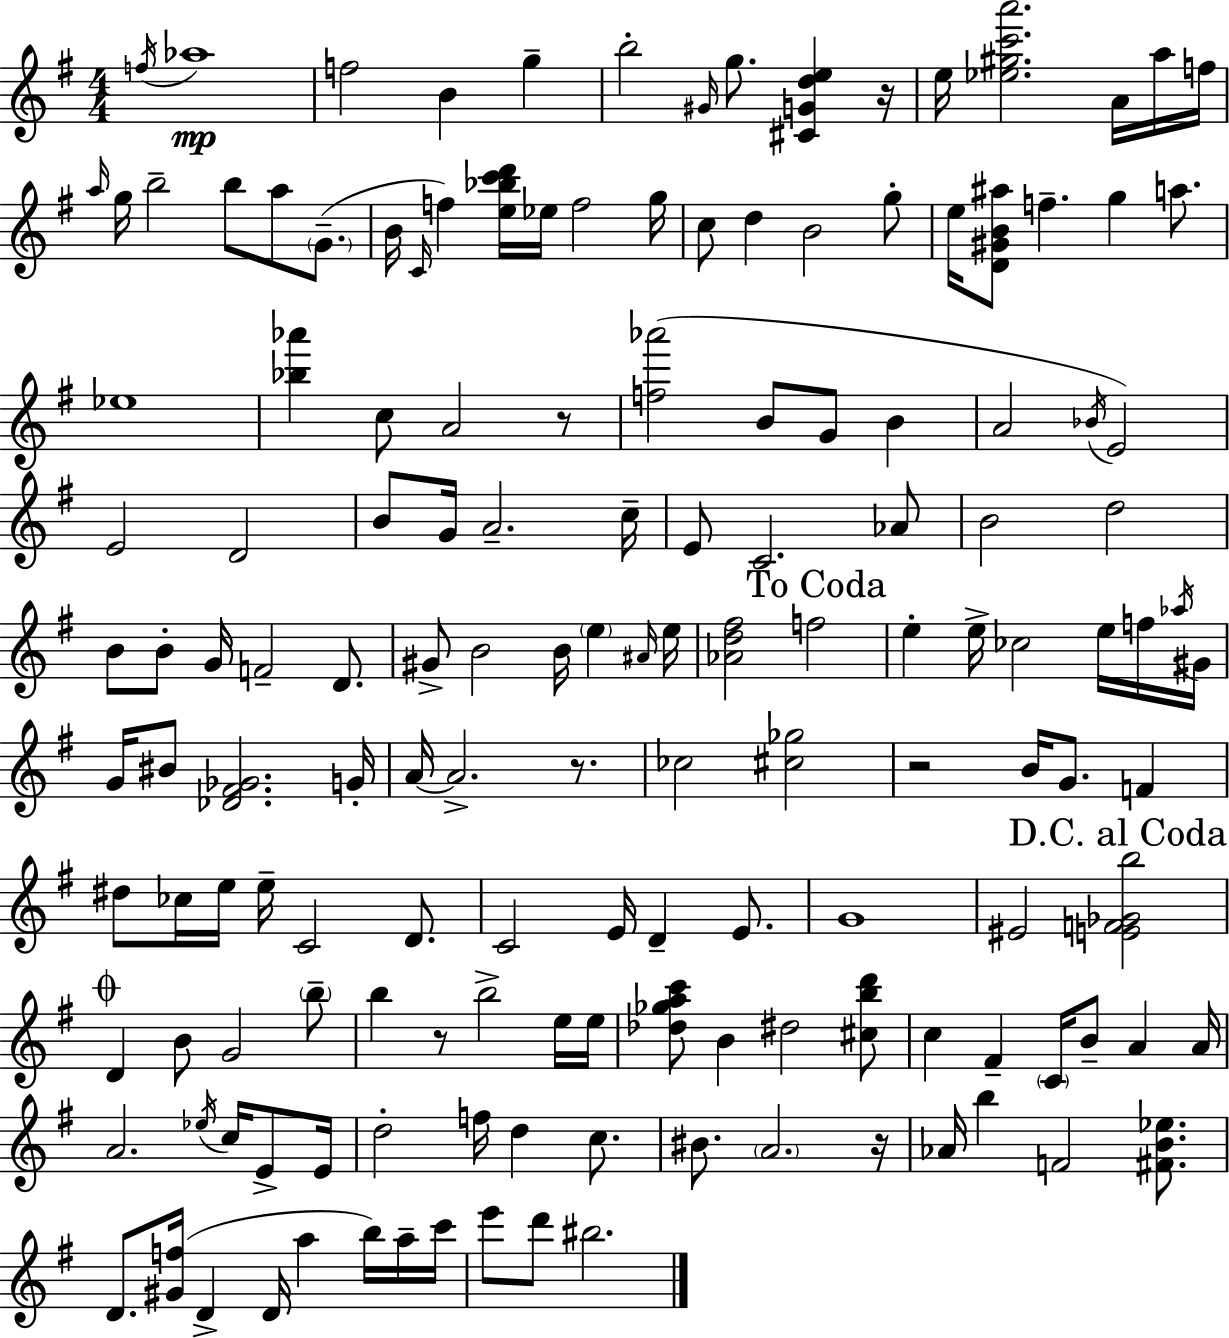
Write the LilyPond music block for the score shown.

{
  \clef treble
  \numericTimeSignature
  \time 4/4
  \key g \major
  \acciaccatura { f''16 }\mp aes''1 | f''2 b'4 g''4-- | b''2-. \grace { gis'16 } g''8. <cis' g' d'' e''>4 r16 | e''16 <ees'' gis'' c''' a'''>2. a'16 a''16 f''16 | \break \grace { a''16 } g''16 b''2-- b''8 a''8 \parenthesize g'8.--( | b'16 \grace { c'16 } f''4) <e'' bes'' c''' d'''>16 ees''16 f''2 g''16 | c''8 d''4 b'2 g''8-. | e''16 <d' gis' b' ais''>8 f''4.-- g''4 a''8. | \break ees''1 | <bes'' aes'''>4 c''8 a'2 r8 | <f'' aes'''>2( b'8 g'8 b'4 | a'2 \acciaccatura { bes'16 }) e'2 | \break e'2 d'2 | b'8 g'16 a'2.-- c''16-- | e'8 c'2. aes'8 | b'2 d''2 | \break b'8 b'8-. g'16 f'2-- d'8. | gis'8-> b'2 b'16 \parenthesize e''4 \grace { ais'16 } e''16 | <aes' d'' fis''>2 f''2 | \once \override Score.RehearsalMark.break-visibility = #begin-of-line-invisible \once \override Score.RehearsalMark.self-alignment-X = #RIGHT \mark "To Coda" e''4-. e''16-> ces''2 e''16 f''16 \acciaccatura { aes''16 } gis'16 | \break g'16 bis'8 <des' fis' ges'>2. g'16-. | a'16~ a'2.-> r8. | ces''2 <cis'' ges''>2 | r2 b'16 g'8. f'4 | \break dis''8 ces''16 e''16 e''16-- c'2 d'8. | c'2 e'16 d'4-- e'8. | g'1 | eis'2 <e' f' ges' b''>2 | \break \once \override Score.RehearsalMark.break-visibility = #begin-of-line-invisible \once \override Score.RehearsalMark.self-alignment-X = #RIGHT \mark "D.C. al Coda" <>^\markup { \musicglyph "scripts.coda" } d'4 b'8 g'2 \parenthesize b''8-- | b''4 r8 b''2-> e''16 e''16 | <des'' ges'' a'' c'''>8 b'4 dis''2 <cis'' b'' d'''>8 | c''4 fis'4-- \parenthesize c'16 b'8-- a'4 a'16 | \break a'2. \acciaccatura { ees''16 } c''16 e'8-> e'16 | d''2-. f''16 d''4 c''8. | bis'8. \parenthesize a'2. r16 | aes'16 b''4 f'2 <fis' b' ees''>8. | \break d'8. <gis' f''>16( d'4-> d'16 a''4 b''16) a''16-- c'''16 | e'''8 d'''8 bis''2. | \bar "|."
}